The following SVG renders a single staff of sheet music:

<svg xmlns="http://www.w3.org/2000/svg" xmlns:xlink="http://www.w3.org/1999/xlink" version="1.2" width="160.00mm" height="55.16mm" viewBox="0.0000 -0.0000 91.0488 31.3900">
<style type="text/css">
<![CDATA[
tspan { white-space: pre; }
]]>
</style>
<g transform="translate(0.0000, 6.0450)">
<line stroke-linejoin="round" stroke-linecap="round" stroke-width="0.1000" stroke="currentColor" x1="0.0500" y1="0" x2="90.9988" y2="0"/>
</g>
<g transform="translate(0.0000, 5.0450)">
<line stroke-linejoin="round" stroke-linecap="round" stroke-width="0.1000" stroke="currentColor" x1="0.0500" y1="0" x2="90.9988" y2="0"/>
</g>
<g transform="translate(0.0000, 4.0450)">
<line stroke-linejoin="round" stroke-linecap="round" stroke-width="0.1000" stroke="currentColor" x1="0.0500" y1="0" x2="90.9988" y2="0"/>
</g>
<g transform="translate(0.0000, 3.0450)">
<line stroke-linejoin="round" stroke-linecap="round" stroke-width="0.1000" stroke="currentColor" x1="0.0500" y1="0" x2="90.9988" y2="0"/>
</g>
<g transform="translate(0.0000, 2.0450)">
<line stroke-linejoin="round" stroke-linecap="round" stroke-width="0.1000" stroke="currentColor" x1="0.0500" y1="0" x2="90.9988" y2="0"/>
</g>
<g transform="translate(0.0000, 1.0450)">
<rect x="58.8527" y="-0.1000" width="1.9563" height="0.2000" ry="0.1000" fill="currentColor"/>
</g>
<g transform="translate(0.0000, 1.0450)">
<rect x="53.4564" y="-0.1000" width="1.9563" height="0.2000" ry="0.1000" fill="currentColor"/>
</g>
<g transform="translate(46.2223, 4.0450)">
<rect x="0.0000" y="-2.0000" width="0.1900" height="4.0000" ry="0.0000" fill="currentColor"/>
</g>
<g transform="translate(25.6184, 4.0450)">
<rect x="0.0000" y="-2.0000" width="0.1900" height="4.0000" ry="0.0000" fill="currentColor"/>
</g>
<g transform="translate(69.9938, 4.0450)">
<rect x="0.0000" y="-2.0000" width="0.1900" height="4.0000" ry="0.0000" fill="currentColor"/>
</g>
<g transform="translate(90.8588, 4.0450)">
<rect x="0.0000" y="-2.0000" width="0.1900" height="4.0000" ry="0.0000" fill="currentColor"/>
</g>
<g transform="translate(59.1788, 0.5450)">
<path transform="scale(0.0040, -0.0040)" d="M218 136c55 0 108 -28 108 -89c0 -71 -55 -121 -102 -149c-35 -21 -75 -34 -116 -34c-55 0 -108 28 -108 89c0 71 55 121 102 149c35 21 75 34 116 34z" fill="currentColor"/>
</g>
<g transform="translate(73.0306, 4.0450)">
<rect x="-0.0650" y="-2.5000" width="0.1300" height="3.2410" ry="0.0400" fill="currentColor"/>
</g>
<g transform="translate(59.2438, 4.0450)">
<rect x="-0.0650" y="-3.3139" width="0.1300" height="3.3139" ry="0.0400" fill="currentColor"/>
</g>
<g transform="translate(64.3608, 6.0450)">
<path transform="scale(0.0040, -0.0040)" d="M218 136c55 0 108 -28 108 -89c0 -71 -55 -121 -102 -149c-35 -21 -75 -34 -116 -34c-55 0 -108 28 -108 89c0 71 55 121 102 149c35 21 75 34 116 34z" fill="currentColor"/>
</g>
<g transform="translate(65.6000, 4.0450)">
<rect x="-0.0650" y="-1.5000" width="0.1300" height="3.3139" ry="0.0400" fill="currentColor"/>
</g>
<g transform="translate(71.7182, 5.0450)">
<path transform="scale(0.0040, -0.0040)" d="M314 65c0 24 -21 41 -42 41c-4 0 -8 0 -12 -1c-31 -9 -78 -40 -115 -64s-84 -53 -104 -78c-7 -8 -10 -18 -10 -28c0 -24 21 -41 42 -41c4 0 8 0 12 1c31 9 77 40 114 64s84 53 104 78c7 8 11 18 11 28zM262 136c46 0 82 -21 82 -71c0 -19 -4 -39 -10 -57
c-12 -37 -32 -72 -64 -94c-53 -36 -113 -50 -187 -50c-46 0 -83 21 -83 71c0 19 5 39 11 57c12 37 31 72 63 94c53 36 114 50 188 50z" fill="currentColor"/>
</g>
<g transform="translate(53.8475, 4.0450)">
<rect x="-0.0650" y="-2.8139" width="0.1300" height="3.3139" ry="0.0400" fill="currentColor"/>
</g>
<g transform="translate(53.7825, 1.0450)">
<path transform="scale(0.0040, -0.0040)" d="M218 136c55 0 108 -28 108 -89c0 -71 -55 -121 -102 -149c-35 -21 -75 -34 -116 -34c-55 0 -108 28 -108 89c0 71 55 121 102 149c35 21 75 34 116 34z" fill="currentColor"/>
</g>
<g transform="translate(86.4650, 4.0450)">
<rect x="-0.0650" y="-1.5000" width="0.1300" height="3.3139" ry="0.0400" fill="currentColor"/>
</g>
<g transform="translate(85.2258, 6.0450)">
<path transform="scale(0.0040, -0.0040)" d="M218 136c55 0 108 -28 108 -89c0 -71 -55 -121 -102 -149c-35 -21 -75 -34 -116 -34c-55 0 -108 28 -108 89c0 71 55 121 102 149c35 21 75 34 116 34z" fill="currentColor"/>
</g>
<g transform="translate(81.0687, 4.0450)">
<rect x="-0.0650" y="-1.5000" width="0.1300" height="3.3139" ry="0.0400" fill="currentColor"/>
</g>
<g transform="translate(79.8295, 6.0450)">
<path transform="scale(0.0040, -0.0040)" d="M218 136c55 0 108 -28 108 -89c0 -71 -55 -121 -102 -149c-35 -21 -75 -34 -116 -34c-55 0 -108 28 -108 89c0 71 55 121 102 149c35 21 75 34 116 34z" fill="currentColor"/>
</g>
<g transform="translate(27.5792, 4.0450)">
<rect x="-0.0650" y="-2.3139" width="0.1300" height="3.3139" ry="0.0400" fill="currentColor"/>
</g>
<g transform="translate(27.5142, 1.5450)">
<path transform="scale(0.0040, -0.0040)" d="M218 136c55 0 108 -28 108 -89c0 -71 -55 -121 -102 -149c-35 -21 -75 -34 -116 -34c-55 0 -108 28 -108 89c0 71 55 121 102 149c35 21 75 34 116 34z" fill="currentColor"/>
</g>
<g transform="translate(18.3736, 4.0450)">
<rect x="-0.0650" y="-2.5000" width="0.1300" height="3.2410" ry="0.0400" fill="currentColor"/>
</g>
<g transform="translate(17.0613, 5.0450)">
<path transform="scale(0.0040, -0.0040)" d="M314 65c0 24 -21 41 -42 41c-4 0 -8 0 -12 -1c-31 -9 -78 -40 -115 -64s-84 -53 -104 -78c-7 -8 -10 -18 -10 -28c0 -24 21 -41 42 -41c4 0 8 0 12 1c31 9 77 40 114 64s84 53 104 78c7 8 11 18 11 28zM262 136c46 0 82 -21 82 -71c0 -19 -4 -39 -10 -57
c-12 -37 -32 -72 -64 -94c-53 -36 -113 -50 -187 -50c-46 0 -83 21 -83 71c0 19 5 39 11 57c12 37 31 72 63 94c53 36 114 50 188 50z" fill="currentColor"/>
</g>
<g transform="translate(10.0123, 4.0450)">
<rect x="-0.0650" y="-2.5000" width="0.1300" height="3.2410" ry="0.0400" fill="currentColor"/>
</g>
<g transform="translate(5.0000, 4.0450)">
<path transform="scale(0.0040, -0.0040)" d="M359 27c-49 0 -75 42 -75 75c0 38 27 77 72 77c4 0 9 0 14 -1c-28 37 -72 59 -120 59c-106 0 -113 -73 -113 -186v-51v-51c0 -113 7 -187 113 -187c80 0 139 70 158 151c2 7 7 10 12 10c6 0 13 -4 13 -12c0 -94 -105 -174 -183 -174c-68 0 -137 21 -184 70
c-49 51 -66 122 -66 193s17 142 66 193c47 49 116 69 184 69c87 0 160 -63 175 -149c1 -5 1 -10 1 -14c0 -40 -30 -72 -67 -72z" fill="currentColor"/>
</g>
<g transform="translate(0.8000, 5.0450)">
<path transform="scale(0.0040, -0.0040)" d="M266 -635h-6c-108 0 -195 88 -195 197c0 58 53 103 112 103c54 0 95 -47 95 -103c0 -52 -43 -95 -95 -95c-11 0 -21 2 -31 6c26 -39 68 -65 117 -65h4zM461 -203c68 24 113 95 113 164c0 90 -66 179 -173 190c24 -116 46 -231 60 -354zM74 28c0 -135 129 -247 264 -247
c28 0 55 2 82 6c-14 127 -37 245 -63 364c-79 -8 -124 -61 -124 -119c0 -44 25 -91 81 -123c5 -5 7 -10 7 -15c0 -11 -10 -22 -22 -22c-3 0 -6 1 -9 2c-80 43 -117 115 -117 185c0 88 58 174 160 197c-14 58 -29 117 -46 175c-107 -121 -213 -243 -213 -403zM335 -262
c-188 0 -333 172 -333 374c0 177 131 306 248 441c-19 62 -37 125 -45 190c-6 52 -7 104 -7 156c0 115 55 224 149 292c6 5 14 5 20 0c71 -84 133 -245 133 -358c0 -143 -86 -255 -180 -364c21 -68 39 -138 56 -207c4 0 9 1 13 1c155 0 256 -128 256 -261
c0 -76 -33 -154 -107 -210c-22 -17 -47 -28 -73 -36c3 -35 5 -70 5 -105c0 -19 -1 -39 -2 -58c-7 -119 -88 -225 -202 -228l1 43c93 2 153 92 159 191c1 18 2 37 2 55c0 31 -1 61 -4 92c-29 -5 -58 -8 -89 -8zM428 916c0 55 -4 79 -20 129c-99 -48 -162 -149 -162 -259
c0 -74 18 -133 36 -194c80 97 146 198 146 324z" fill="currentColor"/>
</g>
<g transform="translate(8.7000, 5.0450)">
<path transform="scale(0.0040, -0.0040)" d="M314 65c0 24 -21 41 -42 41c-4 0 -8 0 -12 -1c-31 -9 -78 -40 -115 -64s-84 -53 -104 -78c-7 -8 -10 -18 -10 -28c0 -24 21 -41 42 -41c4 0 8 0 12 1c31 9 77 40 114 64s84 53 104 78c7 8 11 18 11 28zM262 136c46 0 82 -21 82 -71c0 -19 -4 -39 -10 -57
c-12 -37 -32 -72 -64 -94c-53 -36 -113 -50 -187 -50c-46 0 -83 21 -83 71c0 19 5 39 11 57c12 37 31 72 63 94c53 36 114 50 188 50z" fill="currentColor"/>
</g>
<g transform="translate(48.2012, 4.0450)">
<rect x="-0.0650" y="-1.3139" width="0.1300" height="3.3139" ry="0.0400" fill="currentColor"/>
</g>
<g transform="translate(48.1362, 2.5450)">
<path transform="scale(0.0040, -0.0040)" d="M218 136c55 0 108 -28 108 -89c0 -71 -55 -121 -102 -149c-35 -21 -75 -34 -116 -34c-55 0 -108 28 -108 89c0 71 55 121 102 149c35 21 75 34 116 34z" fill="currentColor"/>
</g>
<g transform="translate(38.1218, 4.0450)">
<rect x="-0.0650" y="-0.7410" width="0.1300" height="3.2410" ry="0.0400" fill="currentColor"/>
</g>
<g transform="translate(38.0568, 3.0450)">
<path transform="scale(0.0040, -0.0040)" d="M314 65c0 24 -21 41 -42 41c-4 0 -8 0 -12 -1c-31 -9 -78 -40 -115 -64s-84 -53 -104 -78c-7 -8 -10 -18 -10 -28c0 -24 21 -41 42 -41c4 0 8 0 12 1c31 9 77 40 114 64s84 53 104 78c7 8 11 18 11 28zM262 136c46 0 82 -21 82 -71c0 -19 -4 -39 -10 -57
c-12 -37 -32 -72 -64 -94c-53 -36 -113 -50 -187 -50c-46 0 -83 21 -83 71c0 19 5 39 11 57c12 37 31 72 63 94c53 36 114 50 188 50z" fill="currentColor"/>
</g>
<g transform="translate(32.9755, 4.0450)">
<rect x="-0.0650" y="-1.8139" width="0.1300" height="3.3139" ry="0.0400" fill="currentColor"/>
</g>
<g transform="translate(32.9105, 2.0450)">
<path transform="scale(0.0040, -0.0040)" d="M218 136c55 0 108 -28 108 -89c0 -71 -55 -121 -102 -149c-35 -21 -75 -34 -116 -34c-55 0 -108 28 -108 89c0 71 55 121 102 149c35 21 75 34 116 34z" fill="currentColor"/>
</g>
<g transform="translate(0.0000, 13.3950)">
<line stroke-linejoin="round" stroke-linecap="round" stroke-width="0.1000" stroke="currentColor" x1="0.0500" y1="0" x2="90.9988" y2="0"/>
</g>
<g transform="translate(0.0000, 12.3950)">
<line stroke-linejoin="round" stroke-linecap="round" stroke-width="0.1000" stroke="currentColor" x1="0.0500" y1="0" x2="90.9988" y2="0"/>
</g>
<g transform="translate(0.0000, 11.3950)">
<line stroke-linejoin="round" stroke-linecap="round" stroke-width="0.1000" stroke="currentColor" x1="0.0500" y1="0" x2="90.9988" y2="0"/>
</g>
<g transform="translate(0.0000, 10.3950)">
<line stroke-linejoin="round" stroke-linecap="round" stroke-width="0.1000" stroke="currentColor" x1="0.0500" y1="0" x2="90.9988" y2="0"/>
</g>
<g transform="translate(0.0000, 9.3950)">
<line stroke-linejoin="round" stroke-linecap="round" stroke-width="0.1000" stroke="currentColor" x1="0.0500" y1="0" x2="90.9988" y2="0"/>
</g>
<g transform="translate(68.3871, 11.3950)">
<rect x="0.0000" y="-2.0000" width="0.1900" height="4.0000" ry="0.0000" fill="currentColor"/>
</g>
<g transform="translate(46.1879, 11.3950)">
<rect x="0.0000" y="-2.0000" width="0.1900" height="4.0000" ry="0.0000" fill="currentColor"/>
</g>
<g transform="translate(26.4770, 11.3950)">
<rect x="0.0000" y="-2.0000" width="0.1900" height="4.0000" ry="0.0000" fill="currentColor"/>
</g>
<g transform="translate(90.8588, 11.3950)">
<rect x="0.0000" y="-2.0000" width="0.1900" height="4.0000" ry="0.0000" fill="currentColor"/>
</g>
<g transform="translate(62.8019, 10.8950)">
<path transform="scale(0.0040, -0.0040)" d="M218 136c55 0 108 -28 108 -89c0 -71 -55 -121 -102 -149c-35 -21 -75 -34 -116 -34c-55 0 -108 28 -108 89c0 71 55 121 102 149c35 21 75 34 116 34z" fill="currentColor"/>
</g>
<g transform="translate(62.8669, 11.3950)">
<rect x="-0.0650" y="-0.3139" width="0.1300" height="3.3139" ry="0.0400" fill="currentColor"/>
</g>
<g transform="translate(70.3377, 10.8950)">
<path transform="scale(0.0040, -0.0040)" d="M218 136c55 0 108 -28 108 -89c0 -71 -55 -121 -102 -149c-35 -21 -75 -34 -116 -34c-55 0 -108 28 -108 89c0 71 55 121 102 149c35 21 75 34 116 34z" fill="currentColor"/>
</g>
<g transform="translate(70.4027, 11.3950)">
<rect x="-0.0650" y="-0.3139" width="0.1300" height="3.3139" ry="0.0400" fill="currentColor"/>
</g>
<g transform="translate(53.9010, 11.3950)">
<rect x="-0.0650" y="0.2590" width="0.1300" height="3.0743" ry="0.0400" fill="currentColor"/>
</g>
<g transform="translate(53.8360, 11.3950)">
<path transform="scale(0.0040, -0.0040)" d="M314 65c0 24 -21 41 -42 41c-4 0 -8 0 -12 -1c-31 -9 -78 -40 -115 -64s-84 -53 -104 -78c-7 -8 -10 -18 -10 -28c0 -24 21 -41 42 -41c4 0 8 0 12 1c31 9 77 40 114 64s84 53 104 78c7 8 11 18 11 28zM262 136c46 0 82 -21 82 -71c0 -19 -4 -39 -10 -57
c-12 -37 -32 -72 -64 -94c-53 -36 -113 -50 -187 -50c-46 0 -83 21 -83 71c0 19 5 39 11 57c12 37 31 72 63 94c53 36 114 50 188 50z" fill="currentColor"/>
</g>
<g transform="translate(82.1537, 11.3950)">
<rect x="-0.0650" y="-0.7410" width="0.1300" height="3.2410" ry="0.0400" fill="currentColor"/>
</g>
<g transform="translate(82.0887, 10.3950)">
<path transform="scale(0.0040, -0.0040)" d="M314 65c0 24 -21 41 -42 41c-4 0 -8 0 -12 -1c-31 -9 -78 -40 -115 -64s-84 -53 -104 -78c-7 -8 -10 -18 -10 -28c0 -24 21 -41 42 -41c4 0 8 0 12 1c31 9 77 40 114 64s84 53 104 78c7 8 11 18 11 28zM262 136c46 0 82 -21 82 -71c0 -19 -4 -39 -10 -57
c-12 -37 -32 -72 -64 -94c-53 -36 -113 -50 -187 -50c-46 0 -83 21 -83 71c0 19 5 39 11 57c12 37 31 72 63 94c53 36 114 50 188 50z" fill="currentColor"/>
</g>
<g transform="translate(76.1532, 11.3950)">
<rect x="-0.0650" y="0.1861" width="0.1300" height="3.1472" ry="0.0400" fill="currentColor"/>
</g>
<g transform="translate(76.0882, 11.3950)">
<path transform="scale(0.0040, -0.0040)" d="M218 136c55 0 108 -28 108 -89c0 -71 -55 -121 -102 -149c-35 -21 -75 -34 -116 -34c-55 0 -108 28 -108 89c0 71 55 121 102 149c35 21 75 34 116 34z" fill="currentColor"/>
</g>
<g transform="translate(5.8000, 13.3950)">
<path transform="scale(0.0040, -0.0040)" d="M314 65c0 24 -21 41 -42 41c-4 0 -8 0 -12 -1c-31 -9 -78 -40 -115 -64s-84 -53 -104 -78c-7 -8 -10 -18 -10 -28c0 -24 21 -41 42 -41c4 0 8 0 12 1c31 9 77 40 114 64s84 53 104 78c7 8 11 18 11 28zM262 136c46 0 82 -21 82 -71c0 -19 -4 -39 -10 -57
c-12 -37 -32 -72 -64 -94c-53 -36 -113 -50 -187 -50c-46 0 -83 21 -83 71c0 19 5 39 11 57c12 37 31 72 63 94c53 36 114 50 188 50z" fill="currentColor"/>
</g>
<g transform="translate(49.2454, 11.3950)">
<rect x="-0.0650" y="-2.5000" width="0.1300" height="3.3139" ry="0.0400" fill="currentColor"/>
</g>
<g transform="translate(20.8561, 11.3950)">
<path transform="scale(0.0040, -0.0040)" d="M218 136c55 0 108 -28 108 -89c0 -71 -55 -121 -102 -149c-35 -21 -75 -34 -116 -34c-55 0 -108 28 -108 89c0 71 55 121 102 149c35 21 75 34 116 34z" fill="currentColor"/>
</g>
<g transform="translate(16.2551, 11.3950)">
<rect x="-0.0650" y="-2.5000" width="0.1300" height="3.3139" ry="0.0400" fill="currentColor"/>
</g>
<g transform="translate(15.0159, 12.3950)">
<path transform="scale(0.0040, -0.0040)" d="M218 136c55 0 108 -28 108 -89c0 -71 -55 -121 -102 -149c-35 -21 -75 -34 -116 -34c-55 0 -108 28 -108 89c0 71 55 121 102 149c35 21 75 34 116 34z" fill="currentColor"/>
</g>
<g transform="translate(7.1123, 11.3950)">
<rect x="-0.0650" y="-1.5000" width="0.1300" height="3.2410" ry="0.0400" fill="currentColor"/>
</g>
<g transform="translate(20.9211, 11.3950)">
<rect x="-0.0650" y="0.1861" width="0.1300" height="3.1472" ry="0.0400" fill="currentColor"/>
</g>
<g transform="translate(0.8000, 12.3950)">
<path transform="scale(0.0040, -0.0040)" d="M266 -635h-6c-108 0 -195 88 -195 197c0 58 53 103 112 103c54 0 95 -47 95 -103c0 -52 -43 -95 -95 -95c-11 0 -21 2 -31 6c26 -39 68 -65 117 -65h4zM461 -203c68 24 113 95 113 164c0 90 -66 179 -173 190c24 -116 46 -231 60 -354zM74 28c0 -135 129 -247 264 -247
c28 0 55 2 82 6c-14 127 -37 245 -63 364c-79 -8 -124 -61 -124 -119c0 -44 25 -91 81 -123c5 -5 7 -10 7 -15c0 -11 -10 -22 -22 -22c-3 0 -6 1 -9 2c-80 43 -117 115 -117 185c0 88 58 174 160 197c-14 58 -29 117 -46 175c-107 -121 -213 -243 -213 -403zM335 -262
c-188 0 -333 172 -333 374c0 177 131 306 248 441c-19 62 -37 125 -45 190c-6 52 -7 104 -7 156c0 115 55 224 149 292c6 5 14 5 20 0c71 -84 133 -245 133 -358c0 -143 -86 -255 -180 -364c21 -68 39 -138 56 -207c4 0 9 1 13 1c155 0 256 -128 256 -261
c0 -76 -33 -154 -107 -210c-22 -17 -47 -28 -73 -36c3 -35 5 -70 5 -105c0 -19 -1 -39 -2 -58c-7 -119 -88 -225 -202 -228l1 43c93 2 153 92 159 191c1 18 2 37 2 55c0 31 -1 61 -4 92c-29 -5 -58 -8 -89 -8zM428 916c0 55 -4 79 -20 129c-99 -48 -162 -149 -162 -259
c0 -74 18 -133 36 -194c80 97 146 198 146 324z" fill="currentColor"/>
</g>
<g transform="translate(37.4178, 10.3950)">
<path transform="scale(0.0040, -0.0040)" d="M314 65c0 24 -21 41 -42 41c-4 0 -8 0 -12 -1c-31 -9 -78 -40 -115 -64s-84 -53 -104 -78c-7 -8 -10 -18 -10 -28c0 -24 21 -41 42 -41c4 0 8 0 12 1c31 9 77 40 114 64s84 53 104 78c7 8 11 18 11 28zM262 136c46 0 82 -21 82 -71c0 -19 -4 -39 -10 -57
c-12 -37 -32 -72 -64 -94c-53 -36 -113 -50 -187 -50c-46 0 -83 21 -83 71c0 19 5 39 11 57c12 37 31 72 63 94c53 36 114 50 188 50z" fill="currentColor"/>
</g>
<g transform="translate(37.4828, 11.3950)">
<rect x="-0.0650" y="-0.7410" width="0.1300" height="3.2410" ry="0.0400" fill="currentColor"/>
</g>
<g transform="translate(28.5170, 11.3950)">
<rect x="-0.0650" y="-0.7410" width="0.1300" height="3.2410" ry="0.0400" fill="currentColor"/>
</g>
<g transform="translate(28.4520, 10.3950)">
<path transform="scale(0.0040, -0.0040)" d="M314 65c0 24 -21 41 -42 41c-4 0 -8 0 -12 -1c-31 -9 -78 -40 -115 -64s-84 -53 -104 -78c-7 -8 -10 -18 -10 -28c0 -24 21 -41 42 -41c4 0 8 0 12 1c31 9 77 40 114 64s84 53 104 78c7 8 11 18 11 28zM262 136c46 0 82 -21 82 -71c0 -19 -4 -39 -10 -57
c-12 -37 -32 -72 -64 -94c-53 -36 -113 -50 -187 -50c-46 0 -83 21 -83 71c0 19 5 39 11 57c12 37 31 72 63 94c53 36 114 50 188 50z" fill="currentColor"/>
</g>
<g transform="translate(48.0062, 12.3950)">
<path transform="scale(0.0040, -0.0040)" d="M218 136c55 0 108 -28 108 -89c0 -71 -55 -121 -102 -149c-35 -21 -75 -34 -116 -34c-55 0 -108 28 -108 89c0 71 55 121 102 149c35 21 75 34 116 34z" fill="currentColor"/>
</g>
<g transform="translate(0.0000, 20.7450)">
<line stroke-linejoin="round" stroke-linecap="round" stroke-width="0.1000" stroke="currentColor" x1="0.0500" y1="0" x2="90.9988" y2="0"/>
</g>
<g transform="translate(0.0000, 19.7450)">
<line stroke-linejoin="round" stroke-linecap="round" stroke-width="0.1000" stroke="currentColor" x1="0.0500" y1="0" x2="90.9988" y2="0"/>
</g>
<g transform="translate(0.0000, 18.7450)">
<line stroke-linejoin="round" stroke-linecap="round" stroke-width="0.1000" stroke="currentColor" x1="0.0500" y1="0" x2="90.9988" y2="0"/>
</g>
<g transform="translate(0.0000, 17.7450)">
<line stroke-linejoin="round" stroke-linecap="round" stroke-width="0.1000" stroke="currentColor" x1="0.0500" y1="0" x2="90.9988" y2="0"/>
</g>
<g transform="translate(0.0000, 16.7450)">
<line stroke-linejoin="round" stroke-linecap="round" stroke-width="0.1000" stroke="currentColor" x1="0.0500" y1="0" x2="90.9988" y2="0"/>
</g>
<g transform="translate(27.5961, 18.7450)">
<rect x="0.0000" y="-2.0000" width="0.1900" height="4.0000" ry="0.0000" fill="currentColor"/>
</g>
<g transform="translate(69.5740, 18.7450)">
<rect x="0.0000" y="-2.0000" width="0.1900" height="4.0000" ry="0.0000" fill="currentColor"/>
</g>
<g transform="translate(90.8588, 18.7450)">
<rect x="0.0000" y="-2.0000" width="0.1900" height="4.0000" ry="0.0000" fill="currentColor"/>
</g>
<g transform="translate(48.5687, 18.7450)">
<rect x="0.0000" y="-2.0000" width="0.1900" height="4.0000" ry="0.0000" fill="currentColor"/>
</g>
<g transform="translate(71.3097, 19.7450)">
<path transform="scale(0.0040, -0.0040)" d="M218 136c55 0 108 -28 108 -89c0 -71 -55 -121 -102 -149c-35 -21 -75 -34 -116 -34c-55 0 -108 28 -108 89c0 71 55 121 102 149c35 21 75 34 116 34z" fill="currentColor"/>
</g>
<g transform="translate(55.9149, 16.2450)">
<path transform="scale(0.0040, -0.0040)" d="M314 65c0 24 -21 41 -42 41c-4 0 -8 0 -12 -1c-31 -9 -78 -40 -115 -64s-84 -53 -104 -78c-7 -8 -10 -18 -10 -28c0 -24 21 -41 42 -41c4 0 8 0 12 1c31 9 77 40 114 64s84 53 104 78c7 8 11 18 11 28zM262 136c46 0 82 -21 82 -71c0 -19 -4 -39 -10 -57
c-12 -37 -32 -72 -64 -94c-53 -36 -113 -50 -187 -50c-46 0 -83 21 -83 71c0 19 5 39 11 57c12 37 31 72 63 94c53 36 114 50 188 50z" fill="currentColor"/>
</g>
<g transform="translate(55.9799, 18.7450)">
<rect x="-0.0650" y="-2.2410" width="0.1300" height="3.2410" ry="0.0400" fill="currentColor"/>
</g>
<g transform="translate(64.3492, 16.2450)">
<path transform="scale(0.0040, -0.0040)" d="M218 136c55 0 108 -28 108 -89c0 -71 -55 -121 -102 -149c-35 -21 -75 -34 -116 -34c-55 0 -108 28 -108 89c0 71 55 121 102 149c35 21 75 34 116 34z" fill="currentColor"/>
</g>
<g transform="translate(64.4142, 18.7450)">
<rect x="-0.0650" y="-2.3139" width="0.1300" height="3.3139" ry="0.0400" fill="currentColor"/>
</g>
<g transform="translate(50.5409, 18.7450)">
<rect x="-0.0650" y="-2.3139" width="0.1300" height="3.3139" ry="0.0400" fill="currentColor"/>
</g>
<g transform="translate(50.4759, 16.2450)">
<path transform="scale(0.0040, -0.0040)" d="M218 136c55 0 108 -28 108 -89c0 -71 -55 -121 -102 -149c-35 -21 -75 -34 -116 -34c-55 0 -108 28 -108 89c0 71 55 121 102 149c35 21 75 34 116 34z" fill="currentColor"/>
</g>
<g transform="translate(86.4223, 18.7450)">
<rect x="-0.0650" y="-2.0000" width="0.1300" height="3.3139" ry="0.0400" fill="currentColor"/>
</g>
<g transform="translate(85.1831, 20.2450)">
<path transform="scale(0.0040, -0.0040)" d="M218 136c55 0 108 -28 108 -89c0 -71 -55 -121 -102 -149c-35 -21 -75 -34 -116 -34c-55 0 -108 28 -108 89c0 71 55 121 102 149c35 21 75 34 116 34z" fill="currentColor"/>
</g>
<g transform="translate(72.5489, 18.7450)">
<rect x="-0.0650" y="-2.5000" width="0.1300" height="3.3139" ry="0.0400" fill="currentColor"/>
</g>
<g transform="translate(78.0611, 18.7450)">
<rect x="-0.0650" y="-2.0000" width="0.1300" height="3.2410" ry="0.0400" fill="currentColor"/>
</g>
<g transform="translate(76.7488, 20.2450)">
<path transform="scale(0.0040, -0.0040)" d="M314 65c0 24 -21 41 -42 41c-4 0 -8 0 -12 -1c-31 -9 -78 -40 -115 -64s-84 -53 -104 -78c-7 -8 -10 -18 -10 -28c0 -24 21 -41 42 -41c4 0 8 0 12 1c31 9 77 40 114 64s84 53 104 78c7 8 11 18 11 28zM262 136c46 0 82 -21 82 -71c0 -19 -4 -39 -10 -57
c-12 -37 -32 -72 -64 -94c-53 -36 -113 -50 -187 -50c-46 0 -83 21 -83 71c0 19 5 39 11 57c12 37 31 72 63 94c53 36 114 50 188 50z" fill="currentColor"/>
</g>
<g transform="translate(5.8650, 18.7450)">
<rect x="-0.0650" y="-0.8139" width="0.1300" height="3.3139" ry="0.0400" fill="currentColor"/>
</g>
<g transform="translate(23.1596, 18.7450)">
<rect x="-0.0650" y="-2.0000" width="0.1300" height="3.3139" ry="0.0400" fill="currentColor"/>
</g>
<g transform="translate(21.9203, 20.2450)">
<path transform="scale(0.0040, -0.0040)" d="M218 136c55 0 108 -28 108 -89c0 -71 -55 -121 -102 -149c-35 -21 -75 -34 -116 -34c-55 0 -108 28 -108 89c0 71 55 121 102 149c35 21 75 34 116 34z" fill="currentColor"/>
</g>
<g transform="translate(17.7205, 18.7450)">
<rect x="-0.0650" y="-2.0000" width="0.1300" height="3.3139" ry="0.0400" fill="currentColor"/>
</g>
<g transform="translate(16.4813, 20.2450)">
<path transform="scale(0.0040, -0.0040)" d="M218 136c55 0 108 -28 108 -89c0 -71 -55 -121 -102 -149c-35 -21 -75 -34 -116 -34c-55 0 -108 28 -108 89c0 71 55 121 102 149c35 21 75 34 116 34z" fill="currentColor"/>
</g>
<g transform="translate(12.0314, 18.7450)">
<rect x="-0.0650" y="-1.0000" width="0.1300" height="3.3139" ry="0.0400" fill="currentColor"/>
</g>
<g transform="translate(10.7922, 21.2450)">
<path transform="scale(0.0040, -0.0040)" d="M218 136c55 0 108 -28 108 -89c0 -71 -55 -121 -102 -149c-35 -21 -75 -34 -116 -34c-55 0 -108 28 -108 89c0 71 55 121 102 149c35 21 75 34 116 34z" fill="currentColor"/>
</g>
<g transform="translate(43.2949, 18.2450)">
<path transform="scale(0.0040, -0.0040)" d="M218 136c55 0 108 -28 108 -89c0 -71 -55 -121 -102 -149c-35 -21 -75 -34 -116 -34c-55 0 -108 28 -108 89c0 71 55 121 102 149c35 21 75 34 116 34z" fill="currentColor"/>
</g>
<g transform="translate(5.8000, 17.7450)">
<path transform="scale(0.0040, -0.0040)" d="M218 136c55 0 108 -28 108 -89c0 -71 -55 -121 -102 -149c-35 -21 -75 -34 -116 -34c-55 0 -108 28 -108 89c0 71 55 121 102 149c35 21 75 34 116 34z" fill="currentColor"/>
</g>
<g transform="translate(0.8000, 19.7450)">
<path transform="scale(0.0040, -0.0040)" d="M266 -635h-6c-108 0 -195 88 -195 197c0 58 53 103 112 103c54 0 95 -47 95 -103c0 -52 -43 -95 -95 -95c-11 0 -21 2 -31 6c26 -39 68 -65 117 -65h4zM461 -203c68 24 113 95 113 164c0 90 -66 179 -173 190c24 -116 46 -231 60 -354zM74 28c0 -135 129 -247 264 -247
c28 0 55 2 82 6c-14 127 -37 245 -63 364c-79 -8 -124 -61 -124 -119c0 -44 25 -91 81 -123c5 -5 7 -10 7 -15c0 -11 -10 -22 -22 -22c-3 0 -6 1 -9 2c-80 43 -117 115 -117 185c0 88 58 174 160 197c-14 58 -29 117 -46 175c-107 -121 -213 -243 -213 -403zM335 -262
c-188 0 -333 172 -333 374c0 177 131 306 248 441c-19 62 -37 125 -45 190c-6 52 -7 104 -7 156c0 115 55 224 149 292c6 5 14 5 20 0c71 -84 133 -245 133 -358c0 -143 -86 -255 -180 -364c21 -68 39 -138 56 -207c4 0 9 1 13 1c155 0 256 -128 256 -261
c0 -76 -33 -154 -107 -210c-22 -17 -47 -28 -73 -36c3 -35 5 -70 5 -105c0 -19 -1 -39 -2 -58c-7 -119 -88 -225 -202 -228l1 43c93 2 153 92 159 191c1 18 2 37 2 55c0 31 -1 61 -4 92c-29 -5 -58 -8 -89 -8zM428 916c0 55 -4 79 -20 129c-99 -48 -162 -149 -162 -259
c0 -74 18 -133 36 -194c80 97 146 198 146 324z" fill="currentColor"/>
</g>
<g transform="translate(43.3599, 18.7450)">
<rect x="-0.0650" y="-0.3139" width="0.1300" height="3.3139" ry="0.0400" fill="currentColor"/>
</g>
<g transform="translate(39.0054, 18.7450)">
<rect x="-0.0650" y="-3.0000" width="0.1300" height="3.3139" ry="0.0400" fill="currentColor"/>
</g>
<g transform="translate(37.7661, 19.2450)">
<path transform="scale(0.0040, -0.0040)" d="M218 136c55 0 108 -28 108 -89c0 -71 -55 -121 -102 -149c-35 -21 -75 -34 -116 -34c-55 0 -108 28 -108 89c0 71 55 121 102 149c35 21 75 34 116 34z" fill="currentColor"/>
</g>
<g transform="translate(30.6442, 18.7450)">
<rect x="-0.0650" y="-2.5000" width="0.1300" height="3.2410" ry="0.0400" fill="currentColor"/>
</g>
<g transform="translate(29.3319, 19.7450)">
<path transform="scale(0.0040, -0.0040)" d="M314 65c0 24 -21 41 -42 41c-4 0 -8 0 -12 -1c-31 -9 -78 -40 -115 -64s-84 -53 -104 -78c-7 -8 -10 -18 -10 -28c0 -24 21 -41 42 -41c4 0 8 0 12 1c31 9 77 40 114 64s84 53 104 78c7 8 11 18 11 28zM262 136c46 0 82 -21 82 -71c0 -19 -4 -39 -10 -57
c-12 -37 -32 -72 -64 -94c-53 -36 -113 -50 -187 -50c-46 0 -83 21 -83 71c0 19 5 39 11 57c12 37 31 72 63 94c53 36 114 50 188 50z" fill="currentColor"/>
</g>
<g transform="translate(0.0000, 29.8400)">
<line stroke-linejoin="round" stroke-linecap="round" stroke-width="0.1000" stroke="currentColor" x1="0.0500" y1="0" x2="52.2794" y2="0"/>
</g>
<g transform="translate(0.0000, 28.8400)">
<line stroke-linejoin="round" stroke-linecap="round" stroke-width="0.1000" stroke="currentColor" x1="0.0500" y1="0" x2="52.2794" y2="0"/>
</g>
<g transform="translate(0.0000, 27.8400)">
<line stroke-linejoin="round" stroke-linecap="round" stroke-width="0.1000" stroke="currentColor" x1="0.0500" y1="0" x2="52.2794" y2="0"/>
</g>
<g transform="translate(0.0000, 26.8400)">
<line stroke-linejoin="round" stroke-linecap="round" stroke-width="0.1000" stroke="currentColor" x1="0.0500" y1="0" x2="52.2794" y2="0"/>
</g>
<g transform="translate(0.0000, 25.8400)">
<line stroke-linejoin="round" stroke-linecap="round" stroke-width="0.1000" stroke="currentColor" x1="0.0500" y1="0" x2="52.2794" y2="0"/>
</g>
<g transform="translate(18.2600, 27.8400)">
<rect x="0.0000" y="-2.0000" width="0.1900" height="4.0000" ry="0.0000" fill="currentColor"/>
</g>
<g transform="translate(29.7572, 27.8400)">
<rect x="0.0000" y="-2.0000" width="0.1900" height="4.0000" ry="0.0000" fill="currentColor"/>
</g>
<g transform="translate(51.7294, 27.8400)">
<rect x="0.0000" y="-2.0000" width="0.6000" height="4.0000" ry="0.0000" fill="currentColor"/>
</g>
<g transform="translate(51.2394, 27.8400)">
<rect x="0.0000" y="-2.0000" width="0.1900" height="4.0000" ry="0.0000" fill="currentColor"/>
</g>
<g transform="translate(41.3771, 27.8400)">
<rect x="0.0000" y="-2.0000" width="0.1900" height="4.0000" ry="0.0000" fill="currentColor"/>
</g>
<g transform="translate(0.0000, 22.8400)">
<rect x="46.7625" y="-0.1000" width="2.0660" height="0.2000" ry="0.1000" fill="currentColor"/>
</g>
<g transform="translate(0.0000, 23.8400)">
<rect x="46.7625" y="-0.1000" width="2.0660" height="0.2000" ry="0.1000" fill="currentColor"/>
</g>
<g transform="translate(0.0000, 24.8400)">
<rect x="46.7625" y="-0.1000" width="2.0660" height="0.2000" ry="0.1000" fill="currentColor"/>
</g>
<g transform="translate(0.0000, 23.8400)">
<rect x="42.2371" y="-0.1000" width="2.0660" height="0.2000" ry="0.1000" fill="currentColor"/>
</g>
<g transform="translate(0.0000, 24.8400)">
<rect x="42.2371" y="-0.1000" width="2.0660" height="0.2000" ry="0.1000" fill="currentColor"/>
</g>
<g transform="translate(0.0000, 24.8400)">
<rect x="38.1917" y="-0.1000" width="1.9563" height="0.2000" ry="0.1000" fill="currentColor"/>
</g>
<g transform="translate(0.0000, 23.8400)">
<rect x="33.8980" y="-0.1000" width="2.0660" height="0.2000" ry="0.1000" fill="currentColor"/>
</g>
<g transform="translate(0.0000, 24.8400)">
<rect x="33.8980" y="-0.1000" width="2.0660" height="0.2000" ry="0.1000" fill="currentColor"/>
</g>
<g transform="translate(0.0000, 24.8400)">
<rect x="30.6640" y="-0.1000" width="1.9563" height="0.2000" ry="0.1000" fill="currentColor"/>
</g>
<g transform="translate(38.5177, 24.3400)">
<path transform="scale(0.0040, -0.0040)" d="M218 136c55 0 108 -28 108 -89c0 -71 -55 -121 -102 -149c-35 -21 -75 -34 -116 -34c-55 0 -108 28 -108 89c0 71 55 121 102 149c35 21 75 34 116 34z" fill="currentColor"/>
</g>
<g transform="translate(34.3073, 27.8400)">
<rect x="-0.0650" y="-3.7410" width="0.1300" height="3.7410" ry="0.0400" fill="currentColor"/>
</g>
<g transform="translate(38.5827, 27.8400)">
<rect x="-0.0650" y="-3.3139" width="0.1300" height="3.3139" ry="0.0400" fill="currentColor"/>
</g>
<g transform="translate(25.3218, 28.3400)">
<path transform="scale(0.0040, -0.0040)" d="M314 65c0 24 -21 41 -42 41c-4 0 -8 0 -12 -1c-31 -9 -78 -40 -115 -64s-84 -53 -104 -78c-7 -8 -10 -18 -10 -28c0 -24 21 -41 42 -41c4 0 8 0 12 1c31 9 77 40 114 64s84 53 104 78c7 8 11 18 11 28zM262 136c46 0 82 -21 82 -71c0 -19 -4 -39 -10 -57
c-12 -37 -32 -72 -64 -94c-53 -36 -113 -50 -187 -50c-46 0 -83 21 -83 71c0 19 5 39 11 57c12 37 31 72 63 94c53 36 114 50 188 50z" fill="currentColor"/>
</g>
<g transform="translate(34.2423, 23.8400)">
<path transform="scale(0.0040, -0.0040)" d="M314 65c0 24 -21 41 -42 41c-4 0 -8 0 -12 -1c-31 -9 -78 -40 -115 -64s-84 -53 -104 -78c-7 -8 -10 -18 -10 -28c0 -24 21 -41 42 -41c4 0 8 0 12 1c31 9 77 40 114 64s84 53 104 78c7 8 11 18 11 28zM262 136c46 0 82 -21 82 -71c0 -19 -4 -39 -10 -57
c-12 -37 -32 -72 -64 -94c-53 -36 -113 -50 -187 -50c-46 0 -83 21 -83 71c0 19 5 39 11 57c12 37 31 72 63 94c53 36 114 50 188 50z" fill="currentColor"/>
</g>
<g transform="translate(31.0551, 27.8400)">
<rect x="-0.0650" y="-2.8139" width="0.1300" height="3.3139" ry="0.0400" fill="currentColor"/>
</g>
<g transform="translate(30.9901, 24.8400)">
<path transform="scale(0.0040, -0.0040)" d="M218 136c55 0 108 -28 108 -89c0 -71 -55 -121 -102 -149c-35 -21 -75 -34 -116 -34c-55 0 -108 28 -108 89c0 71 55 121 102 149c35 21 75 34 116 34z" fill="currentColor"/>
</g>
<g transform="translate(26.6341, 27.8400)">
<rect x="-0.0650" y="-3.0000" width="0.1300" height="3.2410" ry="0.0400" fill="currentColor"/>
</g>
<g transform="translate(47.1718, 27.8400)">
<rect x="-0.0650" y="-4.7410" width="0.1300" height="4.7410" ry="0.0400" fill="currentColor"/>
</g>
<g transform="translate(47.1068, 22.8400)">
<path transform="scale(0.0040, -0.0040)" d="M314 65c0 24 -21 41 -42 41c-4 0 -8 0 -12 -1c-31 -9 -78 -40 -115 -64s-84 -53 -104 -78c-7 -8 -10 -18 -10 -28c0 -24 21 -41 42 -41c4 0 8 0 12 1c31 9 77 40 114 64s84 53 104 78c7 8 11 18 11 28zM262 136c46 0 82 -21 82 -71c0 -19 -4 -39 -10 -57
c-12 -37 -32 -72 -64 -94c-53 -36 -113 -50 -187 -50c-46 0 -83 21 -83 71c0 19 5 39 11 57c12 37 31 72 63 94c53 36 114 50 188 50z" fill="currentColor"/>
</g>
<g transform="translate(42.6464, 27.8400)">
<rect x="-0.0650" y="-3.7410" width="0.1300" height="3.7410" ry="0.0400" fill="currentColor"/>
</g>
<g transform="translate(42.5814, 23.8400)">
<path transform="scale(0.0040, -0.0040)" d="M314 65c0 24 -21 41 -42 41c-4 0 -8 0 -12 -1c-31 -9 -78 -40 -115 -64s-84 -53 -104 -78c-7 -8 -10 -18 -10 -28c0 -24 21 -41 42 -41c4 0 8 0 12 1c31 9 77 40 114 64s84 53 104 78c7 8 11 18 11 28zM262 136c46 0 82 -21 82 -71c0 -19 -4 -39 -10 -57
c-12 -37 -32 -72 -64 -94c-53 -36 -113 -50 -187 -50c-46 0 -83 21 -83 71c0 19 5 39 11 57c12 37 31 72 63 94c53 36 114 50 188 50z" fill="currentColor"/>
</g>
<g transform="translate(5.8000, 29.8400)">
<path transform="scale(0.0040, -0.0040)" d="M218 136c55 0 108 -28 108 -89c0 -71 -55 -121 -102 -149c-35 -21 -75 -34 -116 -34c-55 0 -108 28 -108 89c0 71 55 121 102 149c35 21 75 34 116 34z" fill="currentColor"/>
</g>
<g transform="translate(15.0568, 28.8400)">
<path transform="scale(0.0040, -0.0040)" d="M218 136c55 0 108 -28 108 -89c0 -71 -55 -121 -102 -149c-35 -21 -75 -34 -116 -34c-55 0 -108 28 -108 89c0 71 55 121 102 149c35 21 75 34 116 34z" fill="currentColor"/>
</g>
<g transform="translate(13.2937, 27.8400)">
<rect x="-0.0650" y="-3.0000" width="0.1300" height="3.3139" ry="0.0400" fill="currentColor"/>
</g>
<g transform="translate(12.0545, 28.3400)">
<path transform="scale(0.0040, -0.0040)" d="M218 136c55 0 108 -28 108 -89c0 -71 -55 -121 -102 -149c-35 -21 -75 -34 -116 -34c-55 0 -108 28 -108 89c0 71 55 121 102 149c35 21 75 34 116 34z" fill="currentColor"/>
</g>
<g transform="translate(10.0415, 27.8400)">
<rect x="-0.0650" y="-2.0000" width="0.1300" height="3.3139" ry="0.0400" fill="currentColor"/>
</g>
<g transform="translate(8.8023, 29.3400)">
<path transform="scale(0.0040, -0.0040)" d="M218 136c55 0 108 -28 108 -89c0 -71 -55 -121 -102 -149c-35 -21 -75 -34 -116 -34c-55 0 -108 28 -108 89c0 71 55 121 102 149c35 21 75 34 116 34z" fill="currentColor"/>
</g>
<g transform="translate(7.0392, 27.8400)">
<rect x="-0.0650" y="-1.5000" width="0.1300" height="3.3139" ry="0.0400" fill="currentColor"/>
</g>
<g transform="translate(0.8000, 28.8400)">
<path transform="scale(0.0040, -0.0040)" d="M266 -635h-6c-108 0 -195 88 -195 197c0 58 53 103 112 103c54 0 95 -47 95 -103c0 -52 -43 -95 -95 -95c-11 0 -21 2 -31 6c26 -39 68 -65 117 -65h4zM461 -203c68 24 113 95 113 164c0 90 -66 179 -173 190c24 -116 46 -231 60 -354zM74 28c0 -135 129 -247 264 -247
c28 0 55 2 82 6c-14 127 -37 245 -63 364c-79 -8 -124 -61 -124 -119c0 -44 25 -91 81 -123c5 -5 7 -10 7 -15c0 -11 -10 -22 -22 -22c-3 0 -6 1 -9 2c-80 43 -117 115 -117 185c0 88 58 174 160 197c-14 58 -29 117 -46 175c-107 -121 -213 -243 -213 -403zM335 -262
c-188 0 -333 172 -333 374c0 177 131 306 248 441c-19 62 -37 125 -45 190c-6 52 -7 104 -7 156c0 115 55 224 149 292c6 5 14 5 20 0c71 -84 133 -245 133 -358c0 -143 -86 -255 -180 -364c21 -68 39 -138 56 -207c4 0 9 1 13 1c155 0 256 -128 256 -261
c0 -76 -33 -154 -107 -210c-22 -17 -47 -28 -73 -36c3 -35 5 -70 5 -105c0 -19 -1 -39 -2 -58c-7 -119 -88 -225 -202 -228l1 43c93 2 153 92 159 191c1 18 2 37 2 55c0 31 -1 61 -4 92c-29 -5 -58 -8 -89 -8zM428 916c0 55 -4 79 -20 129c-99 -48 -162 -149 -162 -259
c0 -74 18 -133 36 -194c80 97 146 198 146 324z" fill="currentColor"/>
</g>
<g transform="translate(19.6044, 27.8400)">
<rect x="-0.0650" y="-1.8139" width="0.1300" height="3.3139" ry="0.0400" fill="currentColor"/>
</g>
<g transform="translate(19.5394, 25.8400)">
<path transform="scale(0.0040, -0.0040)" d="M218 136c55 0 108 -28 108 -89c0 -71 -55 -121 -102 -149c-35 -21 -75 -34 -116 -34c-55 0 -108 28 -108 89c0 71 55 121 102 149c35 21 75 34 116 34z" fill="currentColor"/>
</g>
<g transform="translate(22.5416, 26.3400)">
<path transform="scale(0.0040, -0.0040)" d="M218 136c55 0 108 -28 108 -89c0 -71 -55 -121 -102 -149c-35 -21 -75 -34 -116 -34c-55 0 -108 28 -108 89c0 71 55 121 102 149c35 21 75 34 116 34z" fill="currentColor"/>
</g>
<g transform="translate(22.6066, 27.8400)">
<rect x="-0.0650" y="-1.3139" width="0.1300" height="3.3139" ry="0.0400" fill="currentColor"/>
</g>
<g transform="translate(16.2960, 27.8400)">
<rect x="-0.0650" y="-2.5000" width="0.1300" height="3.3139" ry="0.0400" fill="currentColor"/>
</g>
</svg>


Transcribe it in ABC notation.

X:1
T:
M:C
L:1/8
K:C
G4 G4 | g2 f2 d4 | e2 a2 b2 E2 | G4 E2 E2 |
E4 G2 B2 | d4 d4 | G2 B4 c2 | c2 B2 d4 |
d2 D2 F2 F2 | G4 A2 c2 | g2 g4 g2 | G2 F4 F2 |
E2 F2 A2 G2 | f2 e2 A4 | a2 c'4 b2 | c'4 e'4 |]